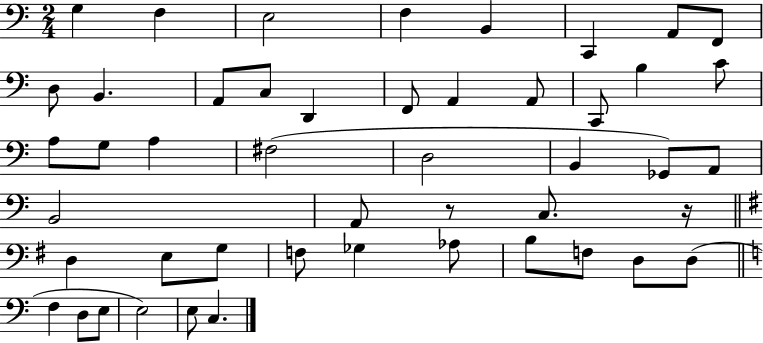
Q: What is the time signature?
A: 2/4